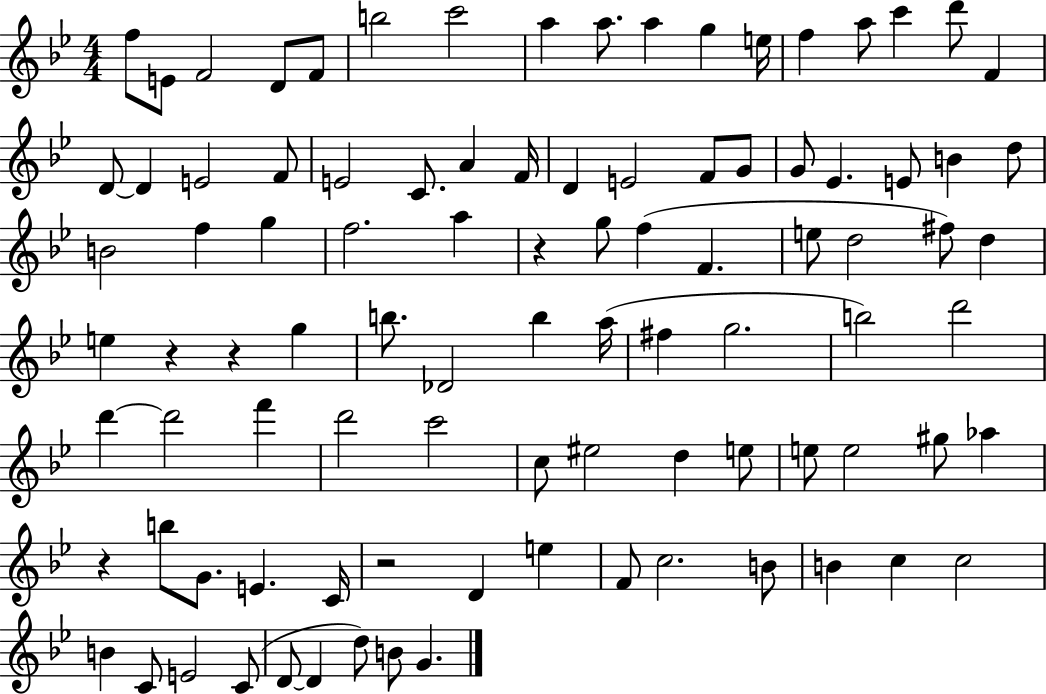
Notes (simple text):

F5/e E4/e F4/h D4/e F4/e B5/h C6/h A5/q A5/e. A5/q G5/q E5/s F5/q A5/e C6/q D6/e F4/q D4/e D4/q E4/h F4/e E4/h C4/e. A4/q F4/s D4/q E4/h F4/e G4/e G4/e Eb4/q. E4/e B4/q D5/e B4/h F5/q G5/q F5/h. A5/q R/q G5/e F5/q F4/q. E5/e D5/h F#5/e D5/q E5/q R/q R/q G5/q B5/e. Db4/h B5/q A5/s F#5/q G5/h. B5/h D6/h D6/q D6/h F6/q D6/h C6/h C5/e E#5/h D5/q E5/e E5/e E5/h G#5/e Ab5/q R/q B5/e G4/e. E4/q. C4/s R/h D4/q E5/q F4/e C5/h. B4/e B4/q C5/q C5/h B4/q C4/e E4/h C4/e D4/e D4/q D5/e B4/e G4/q.